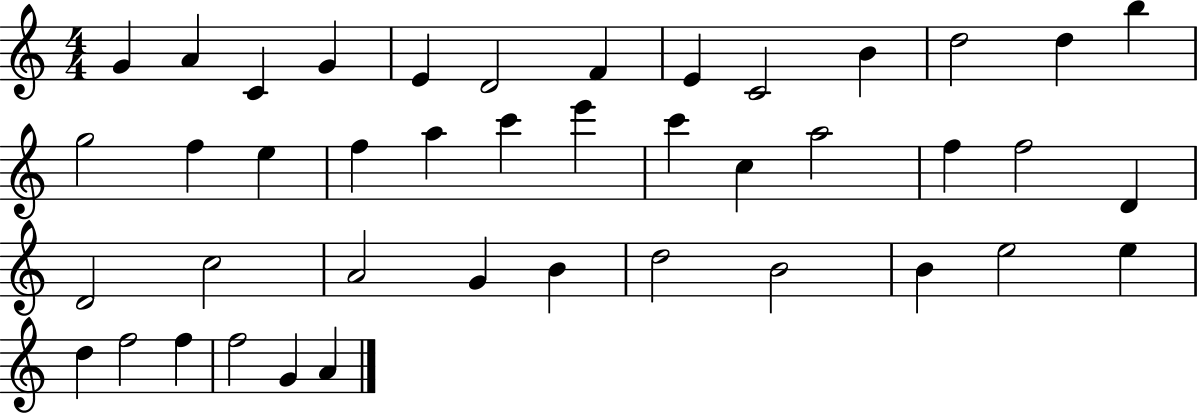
X:1
T:
M:4/4
L:1/8
K:C
G2 A2 C2 G2 | E2 D4 F2 | E2 C4 B2 | d4 d2 b2 |
g4 f2 e2 | f2 a2 c'2 e'2 | c'2 c2 a4 | f2 f4 D2 |
D4 c4 | A4 G2 B2 | d4 B4 | B2 e4 e2 |
d2 f4 f2 | f4 G2 A2 |]